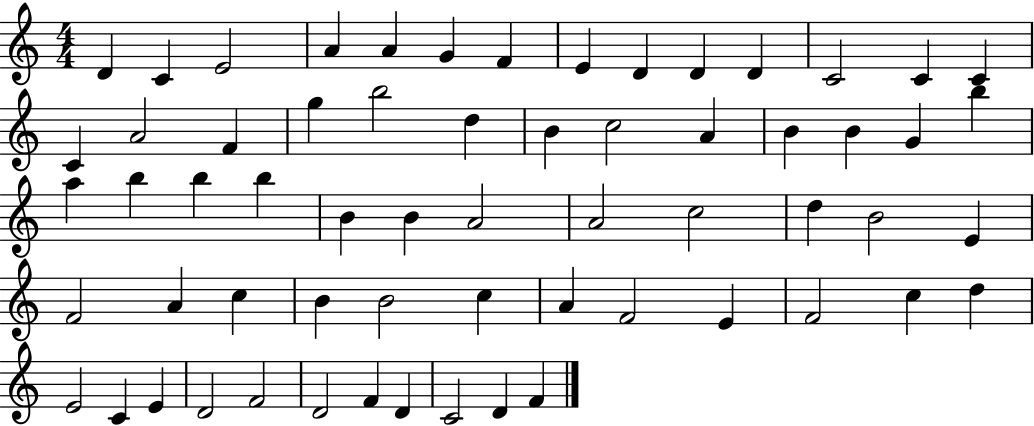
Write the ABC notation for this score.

X:1
T:
M:4/4
L:1/8
K:C
D2 C2 E4 | A2 A2 G2 F2 | E2 D2 D2 D2 | C4 C2 C2 |
C2 A4 F2 | g2 b4 d2 | B2 c4 A2 | B2 B2 G2 b2 |
a2 b2 b2 b2 | B2 B2 A4 | A4 c4 | d2 B4 E2 |
F4 A2 c2 | B2 B4 c2 | A2 F4 E2 | F4 c2 d2 |
E4 C2 E2 | D4 F4 | D4 F2 D2 | C4 D2 F2 |]